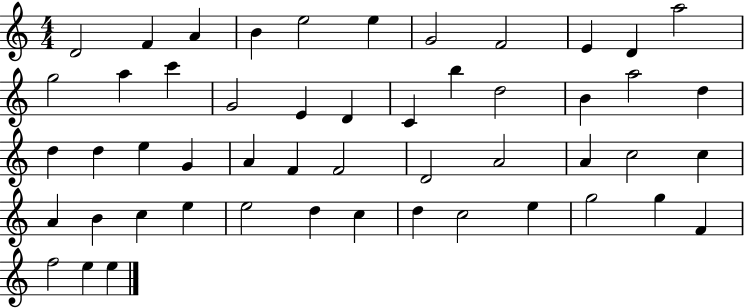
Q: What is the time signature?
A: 4/4